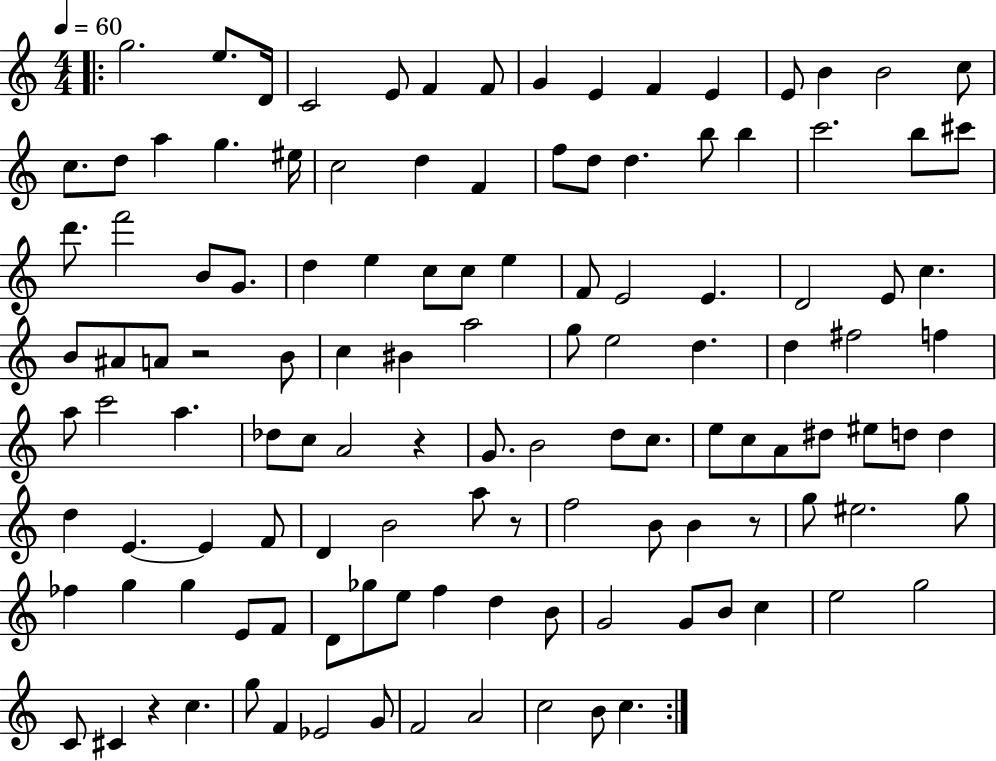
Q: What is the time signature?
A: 4/4